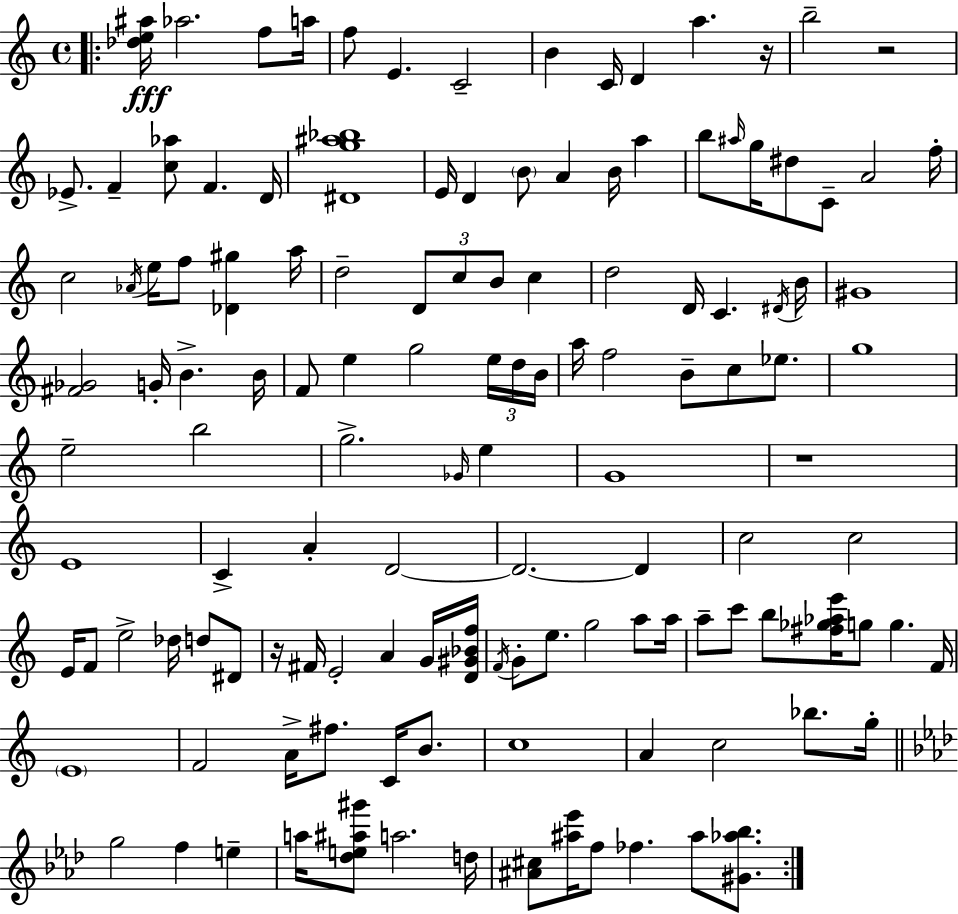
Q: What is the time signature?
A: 4/4